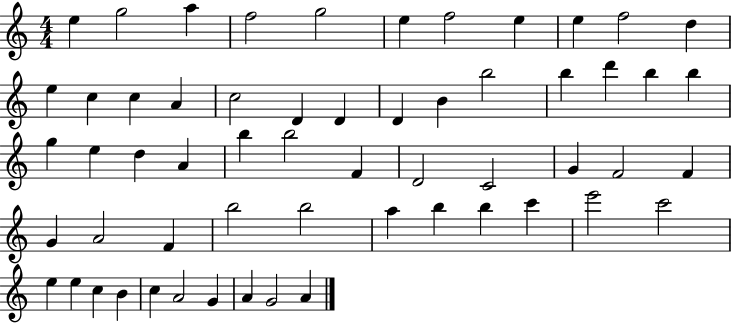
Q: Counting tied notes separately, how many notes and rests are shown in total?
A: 58